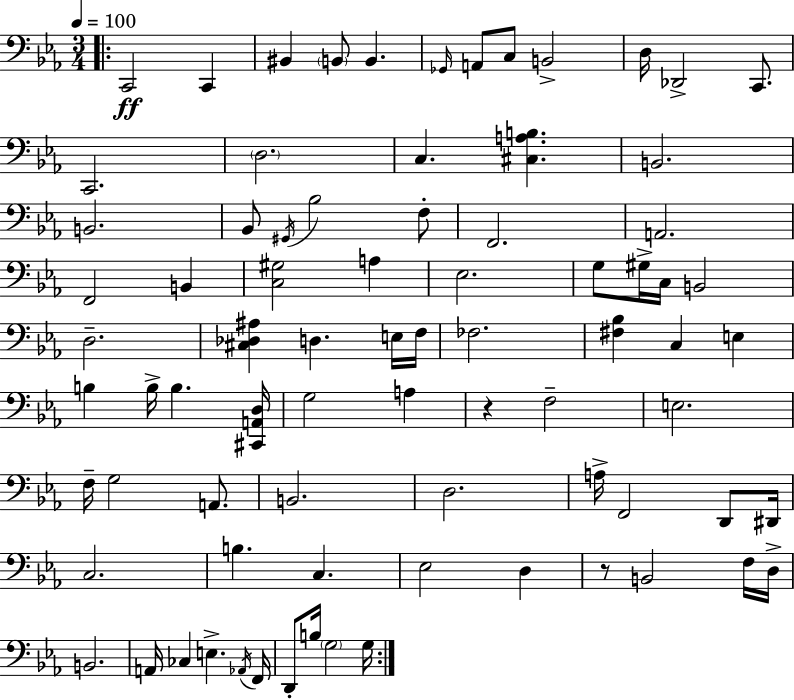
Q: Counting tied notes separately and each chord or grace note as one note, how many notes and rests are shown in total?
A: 79